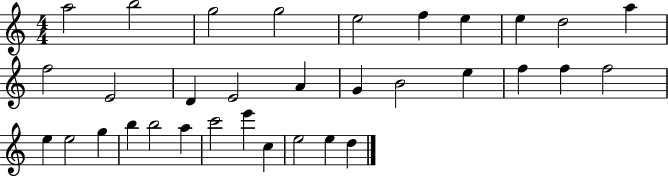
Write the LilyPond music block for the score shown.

{
  \clef treble
  \numericTimeSignature
  \time 4/4
  \key c \major
  a''2 b''2 | g''2 g''2 | e''2 f''4 e''4 | e''4 d''2 a''4 | \break f''2 e'2 | d'4 e'2 a'4 | g'4 b'2 e''4 | f''4 f''4 f''2 | \break e''4 e''2 g''4 | b''4 b''2 a''4 | c'''2 e'''4 c''4 | e''2 e''4 d''4 | \break \bar "|."
}